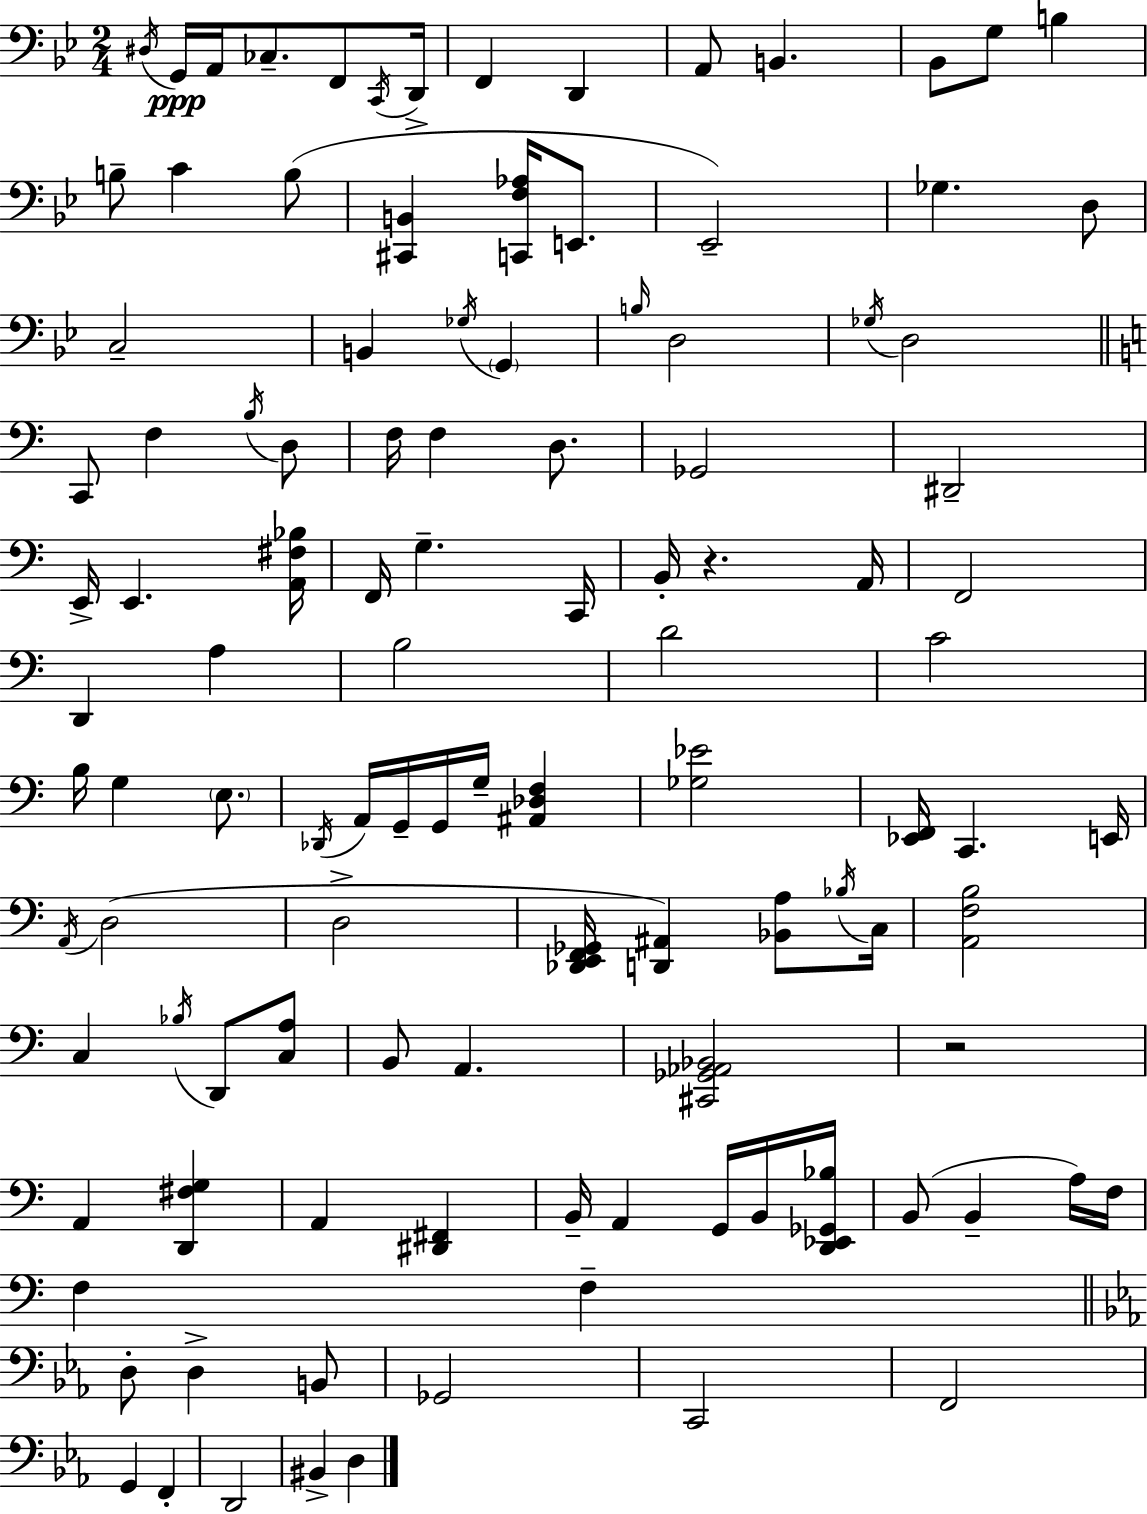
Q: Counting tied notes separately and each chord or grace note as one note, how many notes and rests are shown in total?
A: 111